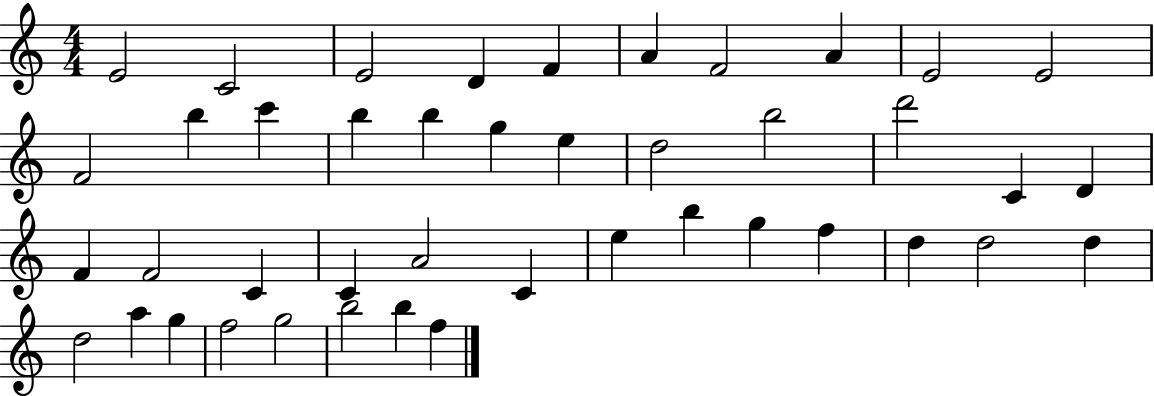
E4/h C4/h E4/h D4/q F4/q A4/q F4/h A4/q E4/h E4/h F4/h B5/q C6/q B5/q B5/q G5/q E5/q D5/h B5/h D6/h C4/q D4/q F4/q F4/h C4/q C4/q A4/h C4/q E5/q B5/q G5/q F5/q D5/q D5/h D5/q D5/h A5/q G5/q F5/h G5/h B5/h B5/q F5/q